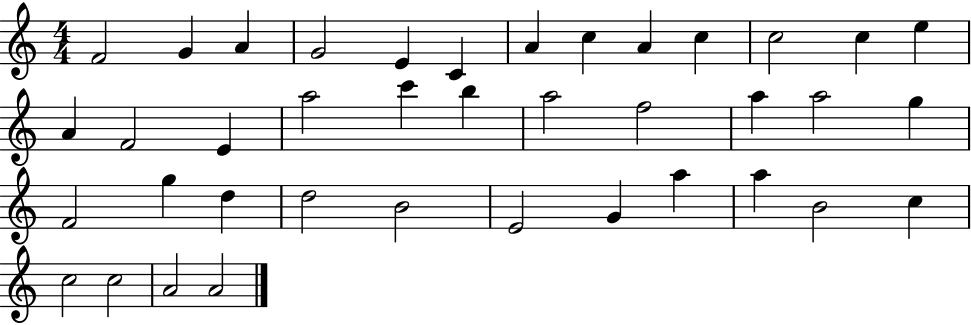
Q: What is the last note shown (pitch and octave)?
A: A4